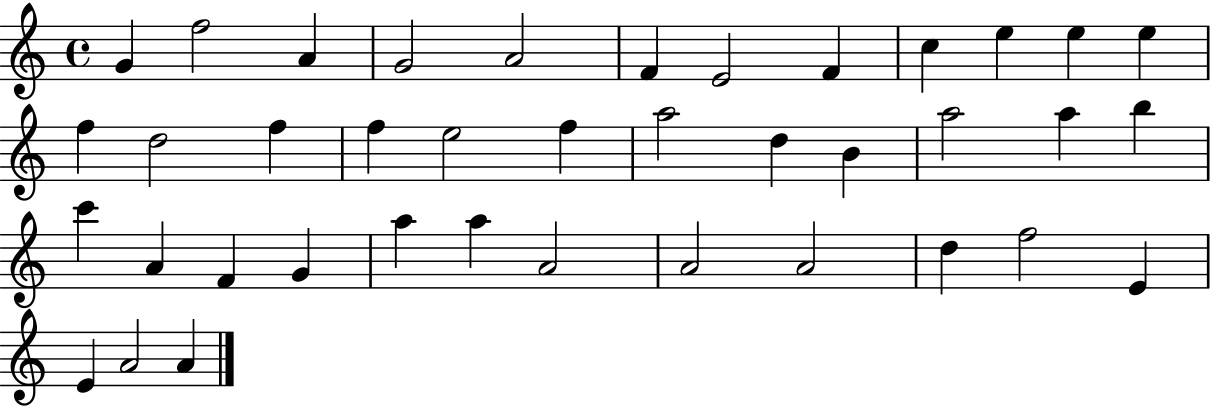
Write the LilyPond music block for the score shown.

{
  \clef treble
  \time 4/4
  \defaultTimeSignature
  \key c \major
  g'4 f''2 a'4 | g'2 a'2 | f'4 e'2 f'4 | c''4 e''4 e''4 e''4 | \break f''4 d''2 f''4 | f''4 e''2 f''4 | a''2 d''4 b'4 | a''2 a''4 b''4 | \break c'''4 a'4 f'4 g'4 | a''4 a''4 a'2 | a'2 a'2 | d''4 f''2 e'4 | \break e'4 a'2 a'4 | \bar "|."
}